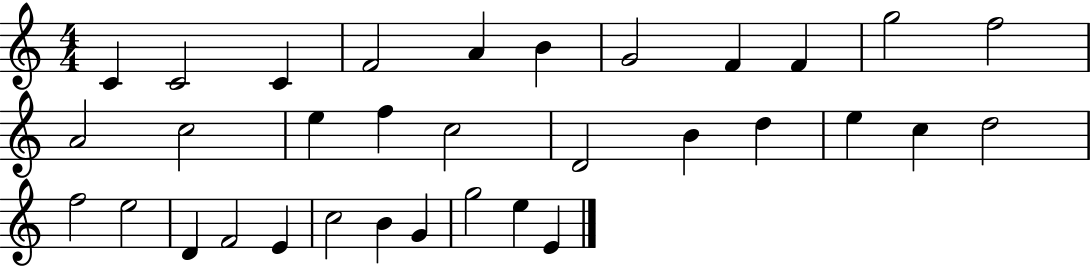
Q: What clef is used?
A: treble